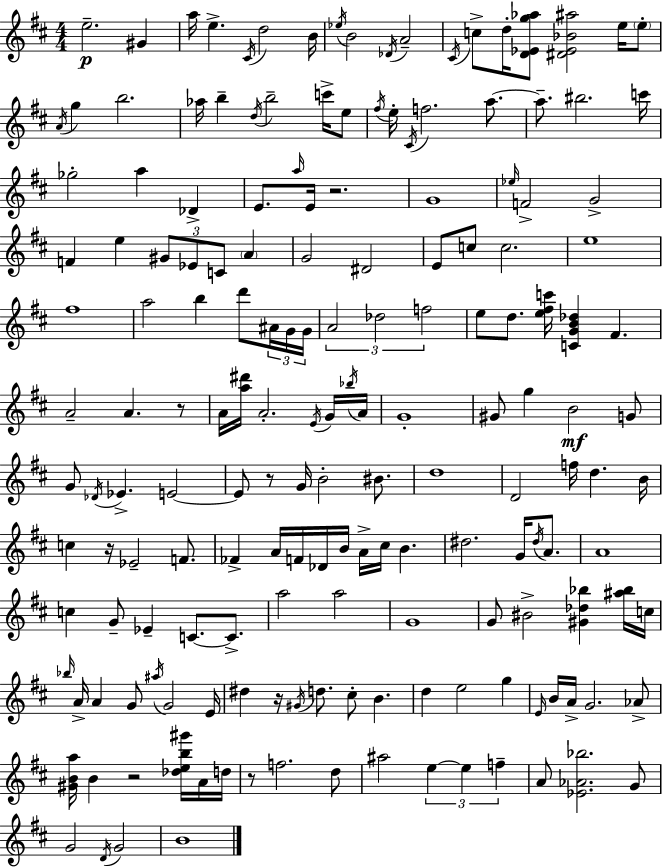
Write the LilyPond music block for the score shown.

{
  \clef treble
  \numericTimeSignature
  \time 4/4
  \key d \major
  e''2.--\p gis'4 | a''16 e''4.-> \acciaccatura { cis'16 } d''2 b'16 | \acciaccatura { ees''16 } b'2 \acciaccatura { des'16 } a'2-- | \acciaccatura { cis'16 } c''8-> d''16-. <d' ees' g'' aes''>8 <dis' ees' bes' ais''>2 e''16 \parenthesize e''8-. | \break \acciaccatura { a'16 } g''4 b''2. | aes''16 b''4-- \acciaccatura { d''16 } b''2-- c'''16-> e''8 | \acciaccatura { fis''16 } e''16-. \acciaccatura { cis'16 } f''2. a''8.~ | a''8.-- bis''2. c'''16 | \break ges''2-. a''4 des'4-> | e'8. \grace { a''16 } e'16 r2. | g'1 | \grace { ees''16 } f'2-> g'2-> | \break f'4 e''4 \tuplet 3/2 { gis'8 ees'8 c'8 } \parenthesize a'4 | g'2 dis'2 | e'8 c''8 c''2. | e''1 | \break fis''1 | a''2 b''4 d'''8 \tuplet 3/2 { ais'16 g'16 g'16 } | \tuplet 3/2 { a'2 des''2 f''2 } | e''8 d''8. <e'' fis'' c'''>16 <c' g' b' des''>4 fis'4. | \break a'2-- a'4. r8 | a'16 <a'' dis'''>16 a'2.-. \acciaccatura { e'16 } g'16 \acciaccatura { bes''16 } a'16 | g'1-. | gis'8 g''4 b'2\mf g'8 | \break g'8 \acciaccatura { des'16 } ees'4.-> e'2~ | e'8 r8 g'16 b'2-. bis'8. | d''1 | d'2 f''16 d''4. b'16 | \break c''4 r16 ees'2-- f'8. | fes'4-> a'16 f'16 des'16 b'16 a'16-> cis''16 b'4. | dis''2. g'16 \acciaccatura { dis''16 } a'8. | a'1 | \break c''4 g'8-- ees'4-- c'8.~ c'8.-> | a''2 a''2 | g'1 | g'8 bis'2-> <gis' des'' bes''>4 <ais'' bes''>16 c''16 | \break \grace { bes''16 } a'16-> a'4 g'8 \acciaccatura { ais''16 } g'2 e'16 | dis''4 r16 \acciaccatura { gis'16 } d''8. cis''8-. b'4. | d''4 e''2 g''4 | \grace { e'16 } b'16 a'16-> g'2. aes'8-> | \break <gis' b' a''>16 b'4 r2 <des'' e'' b'' gis'''>16 a'16 d''16 | r8 f''2. d''8 | ais''2 \tuplet 3/2 { e''4~ e''4 f''4-- } | a'8 <ees' aes' bes''>2. g'8 | \break g'2 \acciaccatura { d'16 } g'2 | b'1 | \bar "|."
}